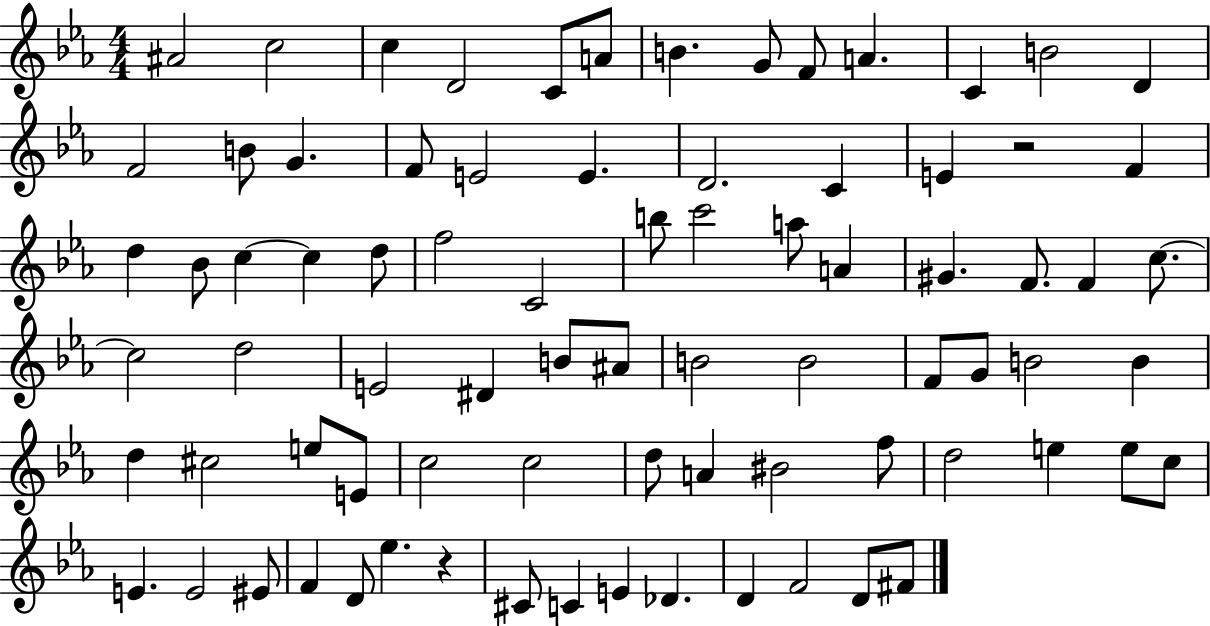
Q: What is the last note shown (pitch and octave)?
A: F#4